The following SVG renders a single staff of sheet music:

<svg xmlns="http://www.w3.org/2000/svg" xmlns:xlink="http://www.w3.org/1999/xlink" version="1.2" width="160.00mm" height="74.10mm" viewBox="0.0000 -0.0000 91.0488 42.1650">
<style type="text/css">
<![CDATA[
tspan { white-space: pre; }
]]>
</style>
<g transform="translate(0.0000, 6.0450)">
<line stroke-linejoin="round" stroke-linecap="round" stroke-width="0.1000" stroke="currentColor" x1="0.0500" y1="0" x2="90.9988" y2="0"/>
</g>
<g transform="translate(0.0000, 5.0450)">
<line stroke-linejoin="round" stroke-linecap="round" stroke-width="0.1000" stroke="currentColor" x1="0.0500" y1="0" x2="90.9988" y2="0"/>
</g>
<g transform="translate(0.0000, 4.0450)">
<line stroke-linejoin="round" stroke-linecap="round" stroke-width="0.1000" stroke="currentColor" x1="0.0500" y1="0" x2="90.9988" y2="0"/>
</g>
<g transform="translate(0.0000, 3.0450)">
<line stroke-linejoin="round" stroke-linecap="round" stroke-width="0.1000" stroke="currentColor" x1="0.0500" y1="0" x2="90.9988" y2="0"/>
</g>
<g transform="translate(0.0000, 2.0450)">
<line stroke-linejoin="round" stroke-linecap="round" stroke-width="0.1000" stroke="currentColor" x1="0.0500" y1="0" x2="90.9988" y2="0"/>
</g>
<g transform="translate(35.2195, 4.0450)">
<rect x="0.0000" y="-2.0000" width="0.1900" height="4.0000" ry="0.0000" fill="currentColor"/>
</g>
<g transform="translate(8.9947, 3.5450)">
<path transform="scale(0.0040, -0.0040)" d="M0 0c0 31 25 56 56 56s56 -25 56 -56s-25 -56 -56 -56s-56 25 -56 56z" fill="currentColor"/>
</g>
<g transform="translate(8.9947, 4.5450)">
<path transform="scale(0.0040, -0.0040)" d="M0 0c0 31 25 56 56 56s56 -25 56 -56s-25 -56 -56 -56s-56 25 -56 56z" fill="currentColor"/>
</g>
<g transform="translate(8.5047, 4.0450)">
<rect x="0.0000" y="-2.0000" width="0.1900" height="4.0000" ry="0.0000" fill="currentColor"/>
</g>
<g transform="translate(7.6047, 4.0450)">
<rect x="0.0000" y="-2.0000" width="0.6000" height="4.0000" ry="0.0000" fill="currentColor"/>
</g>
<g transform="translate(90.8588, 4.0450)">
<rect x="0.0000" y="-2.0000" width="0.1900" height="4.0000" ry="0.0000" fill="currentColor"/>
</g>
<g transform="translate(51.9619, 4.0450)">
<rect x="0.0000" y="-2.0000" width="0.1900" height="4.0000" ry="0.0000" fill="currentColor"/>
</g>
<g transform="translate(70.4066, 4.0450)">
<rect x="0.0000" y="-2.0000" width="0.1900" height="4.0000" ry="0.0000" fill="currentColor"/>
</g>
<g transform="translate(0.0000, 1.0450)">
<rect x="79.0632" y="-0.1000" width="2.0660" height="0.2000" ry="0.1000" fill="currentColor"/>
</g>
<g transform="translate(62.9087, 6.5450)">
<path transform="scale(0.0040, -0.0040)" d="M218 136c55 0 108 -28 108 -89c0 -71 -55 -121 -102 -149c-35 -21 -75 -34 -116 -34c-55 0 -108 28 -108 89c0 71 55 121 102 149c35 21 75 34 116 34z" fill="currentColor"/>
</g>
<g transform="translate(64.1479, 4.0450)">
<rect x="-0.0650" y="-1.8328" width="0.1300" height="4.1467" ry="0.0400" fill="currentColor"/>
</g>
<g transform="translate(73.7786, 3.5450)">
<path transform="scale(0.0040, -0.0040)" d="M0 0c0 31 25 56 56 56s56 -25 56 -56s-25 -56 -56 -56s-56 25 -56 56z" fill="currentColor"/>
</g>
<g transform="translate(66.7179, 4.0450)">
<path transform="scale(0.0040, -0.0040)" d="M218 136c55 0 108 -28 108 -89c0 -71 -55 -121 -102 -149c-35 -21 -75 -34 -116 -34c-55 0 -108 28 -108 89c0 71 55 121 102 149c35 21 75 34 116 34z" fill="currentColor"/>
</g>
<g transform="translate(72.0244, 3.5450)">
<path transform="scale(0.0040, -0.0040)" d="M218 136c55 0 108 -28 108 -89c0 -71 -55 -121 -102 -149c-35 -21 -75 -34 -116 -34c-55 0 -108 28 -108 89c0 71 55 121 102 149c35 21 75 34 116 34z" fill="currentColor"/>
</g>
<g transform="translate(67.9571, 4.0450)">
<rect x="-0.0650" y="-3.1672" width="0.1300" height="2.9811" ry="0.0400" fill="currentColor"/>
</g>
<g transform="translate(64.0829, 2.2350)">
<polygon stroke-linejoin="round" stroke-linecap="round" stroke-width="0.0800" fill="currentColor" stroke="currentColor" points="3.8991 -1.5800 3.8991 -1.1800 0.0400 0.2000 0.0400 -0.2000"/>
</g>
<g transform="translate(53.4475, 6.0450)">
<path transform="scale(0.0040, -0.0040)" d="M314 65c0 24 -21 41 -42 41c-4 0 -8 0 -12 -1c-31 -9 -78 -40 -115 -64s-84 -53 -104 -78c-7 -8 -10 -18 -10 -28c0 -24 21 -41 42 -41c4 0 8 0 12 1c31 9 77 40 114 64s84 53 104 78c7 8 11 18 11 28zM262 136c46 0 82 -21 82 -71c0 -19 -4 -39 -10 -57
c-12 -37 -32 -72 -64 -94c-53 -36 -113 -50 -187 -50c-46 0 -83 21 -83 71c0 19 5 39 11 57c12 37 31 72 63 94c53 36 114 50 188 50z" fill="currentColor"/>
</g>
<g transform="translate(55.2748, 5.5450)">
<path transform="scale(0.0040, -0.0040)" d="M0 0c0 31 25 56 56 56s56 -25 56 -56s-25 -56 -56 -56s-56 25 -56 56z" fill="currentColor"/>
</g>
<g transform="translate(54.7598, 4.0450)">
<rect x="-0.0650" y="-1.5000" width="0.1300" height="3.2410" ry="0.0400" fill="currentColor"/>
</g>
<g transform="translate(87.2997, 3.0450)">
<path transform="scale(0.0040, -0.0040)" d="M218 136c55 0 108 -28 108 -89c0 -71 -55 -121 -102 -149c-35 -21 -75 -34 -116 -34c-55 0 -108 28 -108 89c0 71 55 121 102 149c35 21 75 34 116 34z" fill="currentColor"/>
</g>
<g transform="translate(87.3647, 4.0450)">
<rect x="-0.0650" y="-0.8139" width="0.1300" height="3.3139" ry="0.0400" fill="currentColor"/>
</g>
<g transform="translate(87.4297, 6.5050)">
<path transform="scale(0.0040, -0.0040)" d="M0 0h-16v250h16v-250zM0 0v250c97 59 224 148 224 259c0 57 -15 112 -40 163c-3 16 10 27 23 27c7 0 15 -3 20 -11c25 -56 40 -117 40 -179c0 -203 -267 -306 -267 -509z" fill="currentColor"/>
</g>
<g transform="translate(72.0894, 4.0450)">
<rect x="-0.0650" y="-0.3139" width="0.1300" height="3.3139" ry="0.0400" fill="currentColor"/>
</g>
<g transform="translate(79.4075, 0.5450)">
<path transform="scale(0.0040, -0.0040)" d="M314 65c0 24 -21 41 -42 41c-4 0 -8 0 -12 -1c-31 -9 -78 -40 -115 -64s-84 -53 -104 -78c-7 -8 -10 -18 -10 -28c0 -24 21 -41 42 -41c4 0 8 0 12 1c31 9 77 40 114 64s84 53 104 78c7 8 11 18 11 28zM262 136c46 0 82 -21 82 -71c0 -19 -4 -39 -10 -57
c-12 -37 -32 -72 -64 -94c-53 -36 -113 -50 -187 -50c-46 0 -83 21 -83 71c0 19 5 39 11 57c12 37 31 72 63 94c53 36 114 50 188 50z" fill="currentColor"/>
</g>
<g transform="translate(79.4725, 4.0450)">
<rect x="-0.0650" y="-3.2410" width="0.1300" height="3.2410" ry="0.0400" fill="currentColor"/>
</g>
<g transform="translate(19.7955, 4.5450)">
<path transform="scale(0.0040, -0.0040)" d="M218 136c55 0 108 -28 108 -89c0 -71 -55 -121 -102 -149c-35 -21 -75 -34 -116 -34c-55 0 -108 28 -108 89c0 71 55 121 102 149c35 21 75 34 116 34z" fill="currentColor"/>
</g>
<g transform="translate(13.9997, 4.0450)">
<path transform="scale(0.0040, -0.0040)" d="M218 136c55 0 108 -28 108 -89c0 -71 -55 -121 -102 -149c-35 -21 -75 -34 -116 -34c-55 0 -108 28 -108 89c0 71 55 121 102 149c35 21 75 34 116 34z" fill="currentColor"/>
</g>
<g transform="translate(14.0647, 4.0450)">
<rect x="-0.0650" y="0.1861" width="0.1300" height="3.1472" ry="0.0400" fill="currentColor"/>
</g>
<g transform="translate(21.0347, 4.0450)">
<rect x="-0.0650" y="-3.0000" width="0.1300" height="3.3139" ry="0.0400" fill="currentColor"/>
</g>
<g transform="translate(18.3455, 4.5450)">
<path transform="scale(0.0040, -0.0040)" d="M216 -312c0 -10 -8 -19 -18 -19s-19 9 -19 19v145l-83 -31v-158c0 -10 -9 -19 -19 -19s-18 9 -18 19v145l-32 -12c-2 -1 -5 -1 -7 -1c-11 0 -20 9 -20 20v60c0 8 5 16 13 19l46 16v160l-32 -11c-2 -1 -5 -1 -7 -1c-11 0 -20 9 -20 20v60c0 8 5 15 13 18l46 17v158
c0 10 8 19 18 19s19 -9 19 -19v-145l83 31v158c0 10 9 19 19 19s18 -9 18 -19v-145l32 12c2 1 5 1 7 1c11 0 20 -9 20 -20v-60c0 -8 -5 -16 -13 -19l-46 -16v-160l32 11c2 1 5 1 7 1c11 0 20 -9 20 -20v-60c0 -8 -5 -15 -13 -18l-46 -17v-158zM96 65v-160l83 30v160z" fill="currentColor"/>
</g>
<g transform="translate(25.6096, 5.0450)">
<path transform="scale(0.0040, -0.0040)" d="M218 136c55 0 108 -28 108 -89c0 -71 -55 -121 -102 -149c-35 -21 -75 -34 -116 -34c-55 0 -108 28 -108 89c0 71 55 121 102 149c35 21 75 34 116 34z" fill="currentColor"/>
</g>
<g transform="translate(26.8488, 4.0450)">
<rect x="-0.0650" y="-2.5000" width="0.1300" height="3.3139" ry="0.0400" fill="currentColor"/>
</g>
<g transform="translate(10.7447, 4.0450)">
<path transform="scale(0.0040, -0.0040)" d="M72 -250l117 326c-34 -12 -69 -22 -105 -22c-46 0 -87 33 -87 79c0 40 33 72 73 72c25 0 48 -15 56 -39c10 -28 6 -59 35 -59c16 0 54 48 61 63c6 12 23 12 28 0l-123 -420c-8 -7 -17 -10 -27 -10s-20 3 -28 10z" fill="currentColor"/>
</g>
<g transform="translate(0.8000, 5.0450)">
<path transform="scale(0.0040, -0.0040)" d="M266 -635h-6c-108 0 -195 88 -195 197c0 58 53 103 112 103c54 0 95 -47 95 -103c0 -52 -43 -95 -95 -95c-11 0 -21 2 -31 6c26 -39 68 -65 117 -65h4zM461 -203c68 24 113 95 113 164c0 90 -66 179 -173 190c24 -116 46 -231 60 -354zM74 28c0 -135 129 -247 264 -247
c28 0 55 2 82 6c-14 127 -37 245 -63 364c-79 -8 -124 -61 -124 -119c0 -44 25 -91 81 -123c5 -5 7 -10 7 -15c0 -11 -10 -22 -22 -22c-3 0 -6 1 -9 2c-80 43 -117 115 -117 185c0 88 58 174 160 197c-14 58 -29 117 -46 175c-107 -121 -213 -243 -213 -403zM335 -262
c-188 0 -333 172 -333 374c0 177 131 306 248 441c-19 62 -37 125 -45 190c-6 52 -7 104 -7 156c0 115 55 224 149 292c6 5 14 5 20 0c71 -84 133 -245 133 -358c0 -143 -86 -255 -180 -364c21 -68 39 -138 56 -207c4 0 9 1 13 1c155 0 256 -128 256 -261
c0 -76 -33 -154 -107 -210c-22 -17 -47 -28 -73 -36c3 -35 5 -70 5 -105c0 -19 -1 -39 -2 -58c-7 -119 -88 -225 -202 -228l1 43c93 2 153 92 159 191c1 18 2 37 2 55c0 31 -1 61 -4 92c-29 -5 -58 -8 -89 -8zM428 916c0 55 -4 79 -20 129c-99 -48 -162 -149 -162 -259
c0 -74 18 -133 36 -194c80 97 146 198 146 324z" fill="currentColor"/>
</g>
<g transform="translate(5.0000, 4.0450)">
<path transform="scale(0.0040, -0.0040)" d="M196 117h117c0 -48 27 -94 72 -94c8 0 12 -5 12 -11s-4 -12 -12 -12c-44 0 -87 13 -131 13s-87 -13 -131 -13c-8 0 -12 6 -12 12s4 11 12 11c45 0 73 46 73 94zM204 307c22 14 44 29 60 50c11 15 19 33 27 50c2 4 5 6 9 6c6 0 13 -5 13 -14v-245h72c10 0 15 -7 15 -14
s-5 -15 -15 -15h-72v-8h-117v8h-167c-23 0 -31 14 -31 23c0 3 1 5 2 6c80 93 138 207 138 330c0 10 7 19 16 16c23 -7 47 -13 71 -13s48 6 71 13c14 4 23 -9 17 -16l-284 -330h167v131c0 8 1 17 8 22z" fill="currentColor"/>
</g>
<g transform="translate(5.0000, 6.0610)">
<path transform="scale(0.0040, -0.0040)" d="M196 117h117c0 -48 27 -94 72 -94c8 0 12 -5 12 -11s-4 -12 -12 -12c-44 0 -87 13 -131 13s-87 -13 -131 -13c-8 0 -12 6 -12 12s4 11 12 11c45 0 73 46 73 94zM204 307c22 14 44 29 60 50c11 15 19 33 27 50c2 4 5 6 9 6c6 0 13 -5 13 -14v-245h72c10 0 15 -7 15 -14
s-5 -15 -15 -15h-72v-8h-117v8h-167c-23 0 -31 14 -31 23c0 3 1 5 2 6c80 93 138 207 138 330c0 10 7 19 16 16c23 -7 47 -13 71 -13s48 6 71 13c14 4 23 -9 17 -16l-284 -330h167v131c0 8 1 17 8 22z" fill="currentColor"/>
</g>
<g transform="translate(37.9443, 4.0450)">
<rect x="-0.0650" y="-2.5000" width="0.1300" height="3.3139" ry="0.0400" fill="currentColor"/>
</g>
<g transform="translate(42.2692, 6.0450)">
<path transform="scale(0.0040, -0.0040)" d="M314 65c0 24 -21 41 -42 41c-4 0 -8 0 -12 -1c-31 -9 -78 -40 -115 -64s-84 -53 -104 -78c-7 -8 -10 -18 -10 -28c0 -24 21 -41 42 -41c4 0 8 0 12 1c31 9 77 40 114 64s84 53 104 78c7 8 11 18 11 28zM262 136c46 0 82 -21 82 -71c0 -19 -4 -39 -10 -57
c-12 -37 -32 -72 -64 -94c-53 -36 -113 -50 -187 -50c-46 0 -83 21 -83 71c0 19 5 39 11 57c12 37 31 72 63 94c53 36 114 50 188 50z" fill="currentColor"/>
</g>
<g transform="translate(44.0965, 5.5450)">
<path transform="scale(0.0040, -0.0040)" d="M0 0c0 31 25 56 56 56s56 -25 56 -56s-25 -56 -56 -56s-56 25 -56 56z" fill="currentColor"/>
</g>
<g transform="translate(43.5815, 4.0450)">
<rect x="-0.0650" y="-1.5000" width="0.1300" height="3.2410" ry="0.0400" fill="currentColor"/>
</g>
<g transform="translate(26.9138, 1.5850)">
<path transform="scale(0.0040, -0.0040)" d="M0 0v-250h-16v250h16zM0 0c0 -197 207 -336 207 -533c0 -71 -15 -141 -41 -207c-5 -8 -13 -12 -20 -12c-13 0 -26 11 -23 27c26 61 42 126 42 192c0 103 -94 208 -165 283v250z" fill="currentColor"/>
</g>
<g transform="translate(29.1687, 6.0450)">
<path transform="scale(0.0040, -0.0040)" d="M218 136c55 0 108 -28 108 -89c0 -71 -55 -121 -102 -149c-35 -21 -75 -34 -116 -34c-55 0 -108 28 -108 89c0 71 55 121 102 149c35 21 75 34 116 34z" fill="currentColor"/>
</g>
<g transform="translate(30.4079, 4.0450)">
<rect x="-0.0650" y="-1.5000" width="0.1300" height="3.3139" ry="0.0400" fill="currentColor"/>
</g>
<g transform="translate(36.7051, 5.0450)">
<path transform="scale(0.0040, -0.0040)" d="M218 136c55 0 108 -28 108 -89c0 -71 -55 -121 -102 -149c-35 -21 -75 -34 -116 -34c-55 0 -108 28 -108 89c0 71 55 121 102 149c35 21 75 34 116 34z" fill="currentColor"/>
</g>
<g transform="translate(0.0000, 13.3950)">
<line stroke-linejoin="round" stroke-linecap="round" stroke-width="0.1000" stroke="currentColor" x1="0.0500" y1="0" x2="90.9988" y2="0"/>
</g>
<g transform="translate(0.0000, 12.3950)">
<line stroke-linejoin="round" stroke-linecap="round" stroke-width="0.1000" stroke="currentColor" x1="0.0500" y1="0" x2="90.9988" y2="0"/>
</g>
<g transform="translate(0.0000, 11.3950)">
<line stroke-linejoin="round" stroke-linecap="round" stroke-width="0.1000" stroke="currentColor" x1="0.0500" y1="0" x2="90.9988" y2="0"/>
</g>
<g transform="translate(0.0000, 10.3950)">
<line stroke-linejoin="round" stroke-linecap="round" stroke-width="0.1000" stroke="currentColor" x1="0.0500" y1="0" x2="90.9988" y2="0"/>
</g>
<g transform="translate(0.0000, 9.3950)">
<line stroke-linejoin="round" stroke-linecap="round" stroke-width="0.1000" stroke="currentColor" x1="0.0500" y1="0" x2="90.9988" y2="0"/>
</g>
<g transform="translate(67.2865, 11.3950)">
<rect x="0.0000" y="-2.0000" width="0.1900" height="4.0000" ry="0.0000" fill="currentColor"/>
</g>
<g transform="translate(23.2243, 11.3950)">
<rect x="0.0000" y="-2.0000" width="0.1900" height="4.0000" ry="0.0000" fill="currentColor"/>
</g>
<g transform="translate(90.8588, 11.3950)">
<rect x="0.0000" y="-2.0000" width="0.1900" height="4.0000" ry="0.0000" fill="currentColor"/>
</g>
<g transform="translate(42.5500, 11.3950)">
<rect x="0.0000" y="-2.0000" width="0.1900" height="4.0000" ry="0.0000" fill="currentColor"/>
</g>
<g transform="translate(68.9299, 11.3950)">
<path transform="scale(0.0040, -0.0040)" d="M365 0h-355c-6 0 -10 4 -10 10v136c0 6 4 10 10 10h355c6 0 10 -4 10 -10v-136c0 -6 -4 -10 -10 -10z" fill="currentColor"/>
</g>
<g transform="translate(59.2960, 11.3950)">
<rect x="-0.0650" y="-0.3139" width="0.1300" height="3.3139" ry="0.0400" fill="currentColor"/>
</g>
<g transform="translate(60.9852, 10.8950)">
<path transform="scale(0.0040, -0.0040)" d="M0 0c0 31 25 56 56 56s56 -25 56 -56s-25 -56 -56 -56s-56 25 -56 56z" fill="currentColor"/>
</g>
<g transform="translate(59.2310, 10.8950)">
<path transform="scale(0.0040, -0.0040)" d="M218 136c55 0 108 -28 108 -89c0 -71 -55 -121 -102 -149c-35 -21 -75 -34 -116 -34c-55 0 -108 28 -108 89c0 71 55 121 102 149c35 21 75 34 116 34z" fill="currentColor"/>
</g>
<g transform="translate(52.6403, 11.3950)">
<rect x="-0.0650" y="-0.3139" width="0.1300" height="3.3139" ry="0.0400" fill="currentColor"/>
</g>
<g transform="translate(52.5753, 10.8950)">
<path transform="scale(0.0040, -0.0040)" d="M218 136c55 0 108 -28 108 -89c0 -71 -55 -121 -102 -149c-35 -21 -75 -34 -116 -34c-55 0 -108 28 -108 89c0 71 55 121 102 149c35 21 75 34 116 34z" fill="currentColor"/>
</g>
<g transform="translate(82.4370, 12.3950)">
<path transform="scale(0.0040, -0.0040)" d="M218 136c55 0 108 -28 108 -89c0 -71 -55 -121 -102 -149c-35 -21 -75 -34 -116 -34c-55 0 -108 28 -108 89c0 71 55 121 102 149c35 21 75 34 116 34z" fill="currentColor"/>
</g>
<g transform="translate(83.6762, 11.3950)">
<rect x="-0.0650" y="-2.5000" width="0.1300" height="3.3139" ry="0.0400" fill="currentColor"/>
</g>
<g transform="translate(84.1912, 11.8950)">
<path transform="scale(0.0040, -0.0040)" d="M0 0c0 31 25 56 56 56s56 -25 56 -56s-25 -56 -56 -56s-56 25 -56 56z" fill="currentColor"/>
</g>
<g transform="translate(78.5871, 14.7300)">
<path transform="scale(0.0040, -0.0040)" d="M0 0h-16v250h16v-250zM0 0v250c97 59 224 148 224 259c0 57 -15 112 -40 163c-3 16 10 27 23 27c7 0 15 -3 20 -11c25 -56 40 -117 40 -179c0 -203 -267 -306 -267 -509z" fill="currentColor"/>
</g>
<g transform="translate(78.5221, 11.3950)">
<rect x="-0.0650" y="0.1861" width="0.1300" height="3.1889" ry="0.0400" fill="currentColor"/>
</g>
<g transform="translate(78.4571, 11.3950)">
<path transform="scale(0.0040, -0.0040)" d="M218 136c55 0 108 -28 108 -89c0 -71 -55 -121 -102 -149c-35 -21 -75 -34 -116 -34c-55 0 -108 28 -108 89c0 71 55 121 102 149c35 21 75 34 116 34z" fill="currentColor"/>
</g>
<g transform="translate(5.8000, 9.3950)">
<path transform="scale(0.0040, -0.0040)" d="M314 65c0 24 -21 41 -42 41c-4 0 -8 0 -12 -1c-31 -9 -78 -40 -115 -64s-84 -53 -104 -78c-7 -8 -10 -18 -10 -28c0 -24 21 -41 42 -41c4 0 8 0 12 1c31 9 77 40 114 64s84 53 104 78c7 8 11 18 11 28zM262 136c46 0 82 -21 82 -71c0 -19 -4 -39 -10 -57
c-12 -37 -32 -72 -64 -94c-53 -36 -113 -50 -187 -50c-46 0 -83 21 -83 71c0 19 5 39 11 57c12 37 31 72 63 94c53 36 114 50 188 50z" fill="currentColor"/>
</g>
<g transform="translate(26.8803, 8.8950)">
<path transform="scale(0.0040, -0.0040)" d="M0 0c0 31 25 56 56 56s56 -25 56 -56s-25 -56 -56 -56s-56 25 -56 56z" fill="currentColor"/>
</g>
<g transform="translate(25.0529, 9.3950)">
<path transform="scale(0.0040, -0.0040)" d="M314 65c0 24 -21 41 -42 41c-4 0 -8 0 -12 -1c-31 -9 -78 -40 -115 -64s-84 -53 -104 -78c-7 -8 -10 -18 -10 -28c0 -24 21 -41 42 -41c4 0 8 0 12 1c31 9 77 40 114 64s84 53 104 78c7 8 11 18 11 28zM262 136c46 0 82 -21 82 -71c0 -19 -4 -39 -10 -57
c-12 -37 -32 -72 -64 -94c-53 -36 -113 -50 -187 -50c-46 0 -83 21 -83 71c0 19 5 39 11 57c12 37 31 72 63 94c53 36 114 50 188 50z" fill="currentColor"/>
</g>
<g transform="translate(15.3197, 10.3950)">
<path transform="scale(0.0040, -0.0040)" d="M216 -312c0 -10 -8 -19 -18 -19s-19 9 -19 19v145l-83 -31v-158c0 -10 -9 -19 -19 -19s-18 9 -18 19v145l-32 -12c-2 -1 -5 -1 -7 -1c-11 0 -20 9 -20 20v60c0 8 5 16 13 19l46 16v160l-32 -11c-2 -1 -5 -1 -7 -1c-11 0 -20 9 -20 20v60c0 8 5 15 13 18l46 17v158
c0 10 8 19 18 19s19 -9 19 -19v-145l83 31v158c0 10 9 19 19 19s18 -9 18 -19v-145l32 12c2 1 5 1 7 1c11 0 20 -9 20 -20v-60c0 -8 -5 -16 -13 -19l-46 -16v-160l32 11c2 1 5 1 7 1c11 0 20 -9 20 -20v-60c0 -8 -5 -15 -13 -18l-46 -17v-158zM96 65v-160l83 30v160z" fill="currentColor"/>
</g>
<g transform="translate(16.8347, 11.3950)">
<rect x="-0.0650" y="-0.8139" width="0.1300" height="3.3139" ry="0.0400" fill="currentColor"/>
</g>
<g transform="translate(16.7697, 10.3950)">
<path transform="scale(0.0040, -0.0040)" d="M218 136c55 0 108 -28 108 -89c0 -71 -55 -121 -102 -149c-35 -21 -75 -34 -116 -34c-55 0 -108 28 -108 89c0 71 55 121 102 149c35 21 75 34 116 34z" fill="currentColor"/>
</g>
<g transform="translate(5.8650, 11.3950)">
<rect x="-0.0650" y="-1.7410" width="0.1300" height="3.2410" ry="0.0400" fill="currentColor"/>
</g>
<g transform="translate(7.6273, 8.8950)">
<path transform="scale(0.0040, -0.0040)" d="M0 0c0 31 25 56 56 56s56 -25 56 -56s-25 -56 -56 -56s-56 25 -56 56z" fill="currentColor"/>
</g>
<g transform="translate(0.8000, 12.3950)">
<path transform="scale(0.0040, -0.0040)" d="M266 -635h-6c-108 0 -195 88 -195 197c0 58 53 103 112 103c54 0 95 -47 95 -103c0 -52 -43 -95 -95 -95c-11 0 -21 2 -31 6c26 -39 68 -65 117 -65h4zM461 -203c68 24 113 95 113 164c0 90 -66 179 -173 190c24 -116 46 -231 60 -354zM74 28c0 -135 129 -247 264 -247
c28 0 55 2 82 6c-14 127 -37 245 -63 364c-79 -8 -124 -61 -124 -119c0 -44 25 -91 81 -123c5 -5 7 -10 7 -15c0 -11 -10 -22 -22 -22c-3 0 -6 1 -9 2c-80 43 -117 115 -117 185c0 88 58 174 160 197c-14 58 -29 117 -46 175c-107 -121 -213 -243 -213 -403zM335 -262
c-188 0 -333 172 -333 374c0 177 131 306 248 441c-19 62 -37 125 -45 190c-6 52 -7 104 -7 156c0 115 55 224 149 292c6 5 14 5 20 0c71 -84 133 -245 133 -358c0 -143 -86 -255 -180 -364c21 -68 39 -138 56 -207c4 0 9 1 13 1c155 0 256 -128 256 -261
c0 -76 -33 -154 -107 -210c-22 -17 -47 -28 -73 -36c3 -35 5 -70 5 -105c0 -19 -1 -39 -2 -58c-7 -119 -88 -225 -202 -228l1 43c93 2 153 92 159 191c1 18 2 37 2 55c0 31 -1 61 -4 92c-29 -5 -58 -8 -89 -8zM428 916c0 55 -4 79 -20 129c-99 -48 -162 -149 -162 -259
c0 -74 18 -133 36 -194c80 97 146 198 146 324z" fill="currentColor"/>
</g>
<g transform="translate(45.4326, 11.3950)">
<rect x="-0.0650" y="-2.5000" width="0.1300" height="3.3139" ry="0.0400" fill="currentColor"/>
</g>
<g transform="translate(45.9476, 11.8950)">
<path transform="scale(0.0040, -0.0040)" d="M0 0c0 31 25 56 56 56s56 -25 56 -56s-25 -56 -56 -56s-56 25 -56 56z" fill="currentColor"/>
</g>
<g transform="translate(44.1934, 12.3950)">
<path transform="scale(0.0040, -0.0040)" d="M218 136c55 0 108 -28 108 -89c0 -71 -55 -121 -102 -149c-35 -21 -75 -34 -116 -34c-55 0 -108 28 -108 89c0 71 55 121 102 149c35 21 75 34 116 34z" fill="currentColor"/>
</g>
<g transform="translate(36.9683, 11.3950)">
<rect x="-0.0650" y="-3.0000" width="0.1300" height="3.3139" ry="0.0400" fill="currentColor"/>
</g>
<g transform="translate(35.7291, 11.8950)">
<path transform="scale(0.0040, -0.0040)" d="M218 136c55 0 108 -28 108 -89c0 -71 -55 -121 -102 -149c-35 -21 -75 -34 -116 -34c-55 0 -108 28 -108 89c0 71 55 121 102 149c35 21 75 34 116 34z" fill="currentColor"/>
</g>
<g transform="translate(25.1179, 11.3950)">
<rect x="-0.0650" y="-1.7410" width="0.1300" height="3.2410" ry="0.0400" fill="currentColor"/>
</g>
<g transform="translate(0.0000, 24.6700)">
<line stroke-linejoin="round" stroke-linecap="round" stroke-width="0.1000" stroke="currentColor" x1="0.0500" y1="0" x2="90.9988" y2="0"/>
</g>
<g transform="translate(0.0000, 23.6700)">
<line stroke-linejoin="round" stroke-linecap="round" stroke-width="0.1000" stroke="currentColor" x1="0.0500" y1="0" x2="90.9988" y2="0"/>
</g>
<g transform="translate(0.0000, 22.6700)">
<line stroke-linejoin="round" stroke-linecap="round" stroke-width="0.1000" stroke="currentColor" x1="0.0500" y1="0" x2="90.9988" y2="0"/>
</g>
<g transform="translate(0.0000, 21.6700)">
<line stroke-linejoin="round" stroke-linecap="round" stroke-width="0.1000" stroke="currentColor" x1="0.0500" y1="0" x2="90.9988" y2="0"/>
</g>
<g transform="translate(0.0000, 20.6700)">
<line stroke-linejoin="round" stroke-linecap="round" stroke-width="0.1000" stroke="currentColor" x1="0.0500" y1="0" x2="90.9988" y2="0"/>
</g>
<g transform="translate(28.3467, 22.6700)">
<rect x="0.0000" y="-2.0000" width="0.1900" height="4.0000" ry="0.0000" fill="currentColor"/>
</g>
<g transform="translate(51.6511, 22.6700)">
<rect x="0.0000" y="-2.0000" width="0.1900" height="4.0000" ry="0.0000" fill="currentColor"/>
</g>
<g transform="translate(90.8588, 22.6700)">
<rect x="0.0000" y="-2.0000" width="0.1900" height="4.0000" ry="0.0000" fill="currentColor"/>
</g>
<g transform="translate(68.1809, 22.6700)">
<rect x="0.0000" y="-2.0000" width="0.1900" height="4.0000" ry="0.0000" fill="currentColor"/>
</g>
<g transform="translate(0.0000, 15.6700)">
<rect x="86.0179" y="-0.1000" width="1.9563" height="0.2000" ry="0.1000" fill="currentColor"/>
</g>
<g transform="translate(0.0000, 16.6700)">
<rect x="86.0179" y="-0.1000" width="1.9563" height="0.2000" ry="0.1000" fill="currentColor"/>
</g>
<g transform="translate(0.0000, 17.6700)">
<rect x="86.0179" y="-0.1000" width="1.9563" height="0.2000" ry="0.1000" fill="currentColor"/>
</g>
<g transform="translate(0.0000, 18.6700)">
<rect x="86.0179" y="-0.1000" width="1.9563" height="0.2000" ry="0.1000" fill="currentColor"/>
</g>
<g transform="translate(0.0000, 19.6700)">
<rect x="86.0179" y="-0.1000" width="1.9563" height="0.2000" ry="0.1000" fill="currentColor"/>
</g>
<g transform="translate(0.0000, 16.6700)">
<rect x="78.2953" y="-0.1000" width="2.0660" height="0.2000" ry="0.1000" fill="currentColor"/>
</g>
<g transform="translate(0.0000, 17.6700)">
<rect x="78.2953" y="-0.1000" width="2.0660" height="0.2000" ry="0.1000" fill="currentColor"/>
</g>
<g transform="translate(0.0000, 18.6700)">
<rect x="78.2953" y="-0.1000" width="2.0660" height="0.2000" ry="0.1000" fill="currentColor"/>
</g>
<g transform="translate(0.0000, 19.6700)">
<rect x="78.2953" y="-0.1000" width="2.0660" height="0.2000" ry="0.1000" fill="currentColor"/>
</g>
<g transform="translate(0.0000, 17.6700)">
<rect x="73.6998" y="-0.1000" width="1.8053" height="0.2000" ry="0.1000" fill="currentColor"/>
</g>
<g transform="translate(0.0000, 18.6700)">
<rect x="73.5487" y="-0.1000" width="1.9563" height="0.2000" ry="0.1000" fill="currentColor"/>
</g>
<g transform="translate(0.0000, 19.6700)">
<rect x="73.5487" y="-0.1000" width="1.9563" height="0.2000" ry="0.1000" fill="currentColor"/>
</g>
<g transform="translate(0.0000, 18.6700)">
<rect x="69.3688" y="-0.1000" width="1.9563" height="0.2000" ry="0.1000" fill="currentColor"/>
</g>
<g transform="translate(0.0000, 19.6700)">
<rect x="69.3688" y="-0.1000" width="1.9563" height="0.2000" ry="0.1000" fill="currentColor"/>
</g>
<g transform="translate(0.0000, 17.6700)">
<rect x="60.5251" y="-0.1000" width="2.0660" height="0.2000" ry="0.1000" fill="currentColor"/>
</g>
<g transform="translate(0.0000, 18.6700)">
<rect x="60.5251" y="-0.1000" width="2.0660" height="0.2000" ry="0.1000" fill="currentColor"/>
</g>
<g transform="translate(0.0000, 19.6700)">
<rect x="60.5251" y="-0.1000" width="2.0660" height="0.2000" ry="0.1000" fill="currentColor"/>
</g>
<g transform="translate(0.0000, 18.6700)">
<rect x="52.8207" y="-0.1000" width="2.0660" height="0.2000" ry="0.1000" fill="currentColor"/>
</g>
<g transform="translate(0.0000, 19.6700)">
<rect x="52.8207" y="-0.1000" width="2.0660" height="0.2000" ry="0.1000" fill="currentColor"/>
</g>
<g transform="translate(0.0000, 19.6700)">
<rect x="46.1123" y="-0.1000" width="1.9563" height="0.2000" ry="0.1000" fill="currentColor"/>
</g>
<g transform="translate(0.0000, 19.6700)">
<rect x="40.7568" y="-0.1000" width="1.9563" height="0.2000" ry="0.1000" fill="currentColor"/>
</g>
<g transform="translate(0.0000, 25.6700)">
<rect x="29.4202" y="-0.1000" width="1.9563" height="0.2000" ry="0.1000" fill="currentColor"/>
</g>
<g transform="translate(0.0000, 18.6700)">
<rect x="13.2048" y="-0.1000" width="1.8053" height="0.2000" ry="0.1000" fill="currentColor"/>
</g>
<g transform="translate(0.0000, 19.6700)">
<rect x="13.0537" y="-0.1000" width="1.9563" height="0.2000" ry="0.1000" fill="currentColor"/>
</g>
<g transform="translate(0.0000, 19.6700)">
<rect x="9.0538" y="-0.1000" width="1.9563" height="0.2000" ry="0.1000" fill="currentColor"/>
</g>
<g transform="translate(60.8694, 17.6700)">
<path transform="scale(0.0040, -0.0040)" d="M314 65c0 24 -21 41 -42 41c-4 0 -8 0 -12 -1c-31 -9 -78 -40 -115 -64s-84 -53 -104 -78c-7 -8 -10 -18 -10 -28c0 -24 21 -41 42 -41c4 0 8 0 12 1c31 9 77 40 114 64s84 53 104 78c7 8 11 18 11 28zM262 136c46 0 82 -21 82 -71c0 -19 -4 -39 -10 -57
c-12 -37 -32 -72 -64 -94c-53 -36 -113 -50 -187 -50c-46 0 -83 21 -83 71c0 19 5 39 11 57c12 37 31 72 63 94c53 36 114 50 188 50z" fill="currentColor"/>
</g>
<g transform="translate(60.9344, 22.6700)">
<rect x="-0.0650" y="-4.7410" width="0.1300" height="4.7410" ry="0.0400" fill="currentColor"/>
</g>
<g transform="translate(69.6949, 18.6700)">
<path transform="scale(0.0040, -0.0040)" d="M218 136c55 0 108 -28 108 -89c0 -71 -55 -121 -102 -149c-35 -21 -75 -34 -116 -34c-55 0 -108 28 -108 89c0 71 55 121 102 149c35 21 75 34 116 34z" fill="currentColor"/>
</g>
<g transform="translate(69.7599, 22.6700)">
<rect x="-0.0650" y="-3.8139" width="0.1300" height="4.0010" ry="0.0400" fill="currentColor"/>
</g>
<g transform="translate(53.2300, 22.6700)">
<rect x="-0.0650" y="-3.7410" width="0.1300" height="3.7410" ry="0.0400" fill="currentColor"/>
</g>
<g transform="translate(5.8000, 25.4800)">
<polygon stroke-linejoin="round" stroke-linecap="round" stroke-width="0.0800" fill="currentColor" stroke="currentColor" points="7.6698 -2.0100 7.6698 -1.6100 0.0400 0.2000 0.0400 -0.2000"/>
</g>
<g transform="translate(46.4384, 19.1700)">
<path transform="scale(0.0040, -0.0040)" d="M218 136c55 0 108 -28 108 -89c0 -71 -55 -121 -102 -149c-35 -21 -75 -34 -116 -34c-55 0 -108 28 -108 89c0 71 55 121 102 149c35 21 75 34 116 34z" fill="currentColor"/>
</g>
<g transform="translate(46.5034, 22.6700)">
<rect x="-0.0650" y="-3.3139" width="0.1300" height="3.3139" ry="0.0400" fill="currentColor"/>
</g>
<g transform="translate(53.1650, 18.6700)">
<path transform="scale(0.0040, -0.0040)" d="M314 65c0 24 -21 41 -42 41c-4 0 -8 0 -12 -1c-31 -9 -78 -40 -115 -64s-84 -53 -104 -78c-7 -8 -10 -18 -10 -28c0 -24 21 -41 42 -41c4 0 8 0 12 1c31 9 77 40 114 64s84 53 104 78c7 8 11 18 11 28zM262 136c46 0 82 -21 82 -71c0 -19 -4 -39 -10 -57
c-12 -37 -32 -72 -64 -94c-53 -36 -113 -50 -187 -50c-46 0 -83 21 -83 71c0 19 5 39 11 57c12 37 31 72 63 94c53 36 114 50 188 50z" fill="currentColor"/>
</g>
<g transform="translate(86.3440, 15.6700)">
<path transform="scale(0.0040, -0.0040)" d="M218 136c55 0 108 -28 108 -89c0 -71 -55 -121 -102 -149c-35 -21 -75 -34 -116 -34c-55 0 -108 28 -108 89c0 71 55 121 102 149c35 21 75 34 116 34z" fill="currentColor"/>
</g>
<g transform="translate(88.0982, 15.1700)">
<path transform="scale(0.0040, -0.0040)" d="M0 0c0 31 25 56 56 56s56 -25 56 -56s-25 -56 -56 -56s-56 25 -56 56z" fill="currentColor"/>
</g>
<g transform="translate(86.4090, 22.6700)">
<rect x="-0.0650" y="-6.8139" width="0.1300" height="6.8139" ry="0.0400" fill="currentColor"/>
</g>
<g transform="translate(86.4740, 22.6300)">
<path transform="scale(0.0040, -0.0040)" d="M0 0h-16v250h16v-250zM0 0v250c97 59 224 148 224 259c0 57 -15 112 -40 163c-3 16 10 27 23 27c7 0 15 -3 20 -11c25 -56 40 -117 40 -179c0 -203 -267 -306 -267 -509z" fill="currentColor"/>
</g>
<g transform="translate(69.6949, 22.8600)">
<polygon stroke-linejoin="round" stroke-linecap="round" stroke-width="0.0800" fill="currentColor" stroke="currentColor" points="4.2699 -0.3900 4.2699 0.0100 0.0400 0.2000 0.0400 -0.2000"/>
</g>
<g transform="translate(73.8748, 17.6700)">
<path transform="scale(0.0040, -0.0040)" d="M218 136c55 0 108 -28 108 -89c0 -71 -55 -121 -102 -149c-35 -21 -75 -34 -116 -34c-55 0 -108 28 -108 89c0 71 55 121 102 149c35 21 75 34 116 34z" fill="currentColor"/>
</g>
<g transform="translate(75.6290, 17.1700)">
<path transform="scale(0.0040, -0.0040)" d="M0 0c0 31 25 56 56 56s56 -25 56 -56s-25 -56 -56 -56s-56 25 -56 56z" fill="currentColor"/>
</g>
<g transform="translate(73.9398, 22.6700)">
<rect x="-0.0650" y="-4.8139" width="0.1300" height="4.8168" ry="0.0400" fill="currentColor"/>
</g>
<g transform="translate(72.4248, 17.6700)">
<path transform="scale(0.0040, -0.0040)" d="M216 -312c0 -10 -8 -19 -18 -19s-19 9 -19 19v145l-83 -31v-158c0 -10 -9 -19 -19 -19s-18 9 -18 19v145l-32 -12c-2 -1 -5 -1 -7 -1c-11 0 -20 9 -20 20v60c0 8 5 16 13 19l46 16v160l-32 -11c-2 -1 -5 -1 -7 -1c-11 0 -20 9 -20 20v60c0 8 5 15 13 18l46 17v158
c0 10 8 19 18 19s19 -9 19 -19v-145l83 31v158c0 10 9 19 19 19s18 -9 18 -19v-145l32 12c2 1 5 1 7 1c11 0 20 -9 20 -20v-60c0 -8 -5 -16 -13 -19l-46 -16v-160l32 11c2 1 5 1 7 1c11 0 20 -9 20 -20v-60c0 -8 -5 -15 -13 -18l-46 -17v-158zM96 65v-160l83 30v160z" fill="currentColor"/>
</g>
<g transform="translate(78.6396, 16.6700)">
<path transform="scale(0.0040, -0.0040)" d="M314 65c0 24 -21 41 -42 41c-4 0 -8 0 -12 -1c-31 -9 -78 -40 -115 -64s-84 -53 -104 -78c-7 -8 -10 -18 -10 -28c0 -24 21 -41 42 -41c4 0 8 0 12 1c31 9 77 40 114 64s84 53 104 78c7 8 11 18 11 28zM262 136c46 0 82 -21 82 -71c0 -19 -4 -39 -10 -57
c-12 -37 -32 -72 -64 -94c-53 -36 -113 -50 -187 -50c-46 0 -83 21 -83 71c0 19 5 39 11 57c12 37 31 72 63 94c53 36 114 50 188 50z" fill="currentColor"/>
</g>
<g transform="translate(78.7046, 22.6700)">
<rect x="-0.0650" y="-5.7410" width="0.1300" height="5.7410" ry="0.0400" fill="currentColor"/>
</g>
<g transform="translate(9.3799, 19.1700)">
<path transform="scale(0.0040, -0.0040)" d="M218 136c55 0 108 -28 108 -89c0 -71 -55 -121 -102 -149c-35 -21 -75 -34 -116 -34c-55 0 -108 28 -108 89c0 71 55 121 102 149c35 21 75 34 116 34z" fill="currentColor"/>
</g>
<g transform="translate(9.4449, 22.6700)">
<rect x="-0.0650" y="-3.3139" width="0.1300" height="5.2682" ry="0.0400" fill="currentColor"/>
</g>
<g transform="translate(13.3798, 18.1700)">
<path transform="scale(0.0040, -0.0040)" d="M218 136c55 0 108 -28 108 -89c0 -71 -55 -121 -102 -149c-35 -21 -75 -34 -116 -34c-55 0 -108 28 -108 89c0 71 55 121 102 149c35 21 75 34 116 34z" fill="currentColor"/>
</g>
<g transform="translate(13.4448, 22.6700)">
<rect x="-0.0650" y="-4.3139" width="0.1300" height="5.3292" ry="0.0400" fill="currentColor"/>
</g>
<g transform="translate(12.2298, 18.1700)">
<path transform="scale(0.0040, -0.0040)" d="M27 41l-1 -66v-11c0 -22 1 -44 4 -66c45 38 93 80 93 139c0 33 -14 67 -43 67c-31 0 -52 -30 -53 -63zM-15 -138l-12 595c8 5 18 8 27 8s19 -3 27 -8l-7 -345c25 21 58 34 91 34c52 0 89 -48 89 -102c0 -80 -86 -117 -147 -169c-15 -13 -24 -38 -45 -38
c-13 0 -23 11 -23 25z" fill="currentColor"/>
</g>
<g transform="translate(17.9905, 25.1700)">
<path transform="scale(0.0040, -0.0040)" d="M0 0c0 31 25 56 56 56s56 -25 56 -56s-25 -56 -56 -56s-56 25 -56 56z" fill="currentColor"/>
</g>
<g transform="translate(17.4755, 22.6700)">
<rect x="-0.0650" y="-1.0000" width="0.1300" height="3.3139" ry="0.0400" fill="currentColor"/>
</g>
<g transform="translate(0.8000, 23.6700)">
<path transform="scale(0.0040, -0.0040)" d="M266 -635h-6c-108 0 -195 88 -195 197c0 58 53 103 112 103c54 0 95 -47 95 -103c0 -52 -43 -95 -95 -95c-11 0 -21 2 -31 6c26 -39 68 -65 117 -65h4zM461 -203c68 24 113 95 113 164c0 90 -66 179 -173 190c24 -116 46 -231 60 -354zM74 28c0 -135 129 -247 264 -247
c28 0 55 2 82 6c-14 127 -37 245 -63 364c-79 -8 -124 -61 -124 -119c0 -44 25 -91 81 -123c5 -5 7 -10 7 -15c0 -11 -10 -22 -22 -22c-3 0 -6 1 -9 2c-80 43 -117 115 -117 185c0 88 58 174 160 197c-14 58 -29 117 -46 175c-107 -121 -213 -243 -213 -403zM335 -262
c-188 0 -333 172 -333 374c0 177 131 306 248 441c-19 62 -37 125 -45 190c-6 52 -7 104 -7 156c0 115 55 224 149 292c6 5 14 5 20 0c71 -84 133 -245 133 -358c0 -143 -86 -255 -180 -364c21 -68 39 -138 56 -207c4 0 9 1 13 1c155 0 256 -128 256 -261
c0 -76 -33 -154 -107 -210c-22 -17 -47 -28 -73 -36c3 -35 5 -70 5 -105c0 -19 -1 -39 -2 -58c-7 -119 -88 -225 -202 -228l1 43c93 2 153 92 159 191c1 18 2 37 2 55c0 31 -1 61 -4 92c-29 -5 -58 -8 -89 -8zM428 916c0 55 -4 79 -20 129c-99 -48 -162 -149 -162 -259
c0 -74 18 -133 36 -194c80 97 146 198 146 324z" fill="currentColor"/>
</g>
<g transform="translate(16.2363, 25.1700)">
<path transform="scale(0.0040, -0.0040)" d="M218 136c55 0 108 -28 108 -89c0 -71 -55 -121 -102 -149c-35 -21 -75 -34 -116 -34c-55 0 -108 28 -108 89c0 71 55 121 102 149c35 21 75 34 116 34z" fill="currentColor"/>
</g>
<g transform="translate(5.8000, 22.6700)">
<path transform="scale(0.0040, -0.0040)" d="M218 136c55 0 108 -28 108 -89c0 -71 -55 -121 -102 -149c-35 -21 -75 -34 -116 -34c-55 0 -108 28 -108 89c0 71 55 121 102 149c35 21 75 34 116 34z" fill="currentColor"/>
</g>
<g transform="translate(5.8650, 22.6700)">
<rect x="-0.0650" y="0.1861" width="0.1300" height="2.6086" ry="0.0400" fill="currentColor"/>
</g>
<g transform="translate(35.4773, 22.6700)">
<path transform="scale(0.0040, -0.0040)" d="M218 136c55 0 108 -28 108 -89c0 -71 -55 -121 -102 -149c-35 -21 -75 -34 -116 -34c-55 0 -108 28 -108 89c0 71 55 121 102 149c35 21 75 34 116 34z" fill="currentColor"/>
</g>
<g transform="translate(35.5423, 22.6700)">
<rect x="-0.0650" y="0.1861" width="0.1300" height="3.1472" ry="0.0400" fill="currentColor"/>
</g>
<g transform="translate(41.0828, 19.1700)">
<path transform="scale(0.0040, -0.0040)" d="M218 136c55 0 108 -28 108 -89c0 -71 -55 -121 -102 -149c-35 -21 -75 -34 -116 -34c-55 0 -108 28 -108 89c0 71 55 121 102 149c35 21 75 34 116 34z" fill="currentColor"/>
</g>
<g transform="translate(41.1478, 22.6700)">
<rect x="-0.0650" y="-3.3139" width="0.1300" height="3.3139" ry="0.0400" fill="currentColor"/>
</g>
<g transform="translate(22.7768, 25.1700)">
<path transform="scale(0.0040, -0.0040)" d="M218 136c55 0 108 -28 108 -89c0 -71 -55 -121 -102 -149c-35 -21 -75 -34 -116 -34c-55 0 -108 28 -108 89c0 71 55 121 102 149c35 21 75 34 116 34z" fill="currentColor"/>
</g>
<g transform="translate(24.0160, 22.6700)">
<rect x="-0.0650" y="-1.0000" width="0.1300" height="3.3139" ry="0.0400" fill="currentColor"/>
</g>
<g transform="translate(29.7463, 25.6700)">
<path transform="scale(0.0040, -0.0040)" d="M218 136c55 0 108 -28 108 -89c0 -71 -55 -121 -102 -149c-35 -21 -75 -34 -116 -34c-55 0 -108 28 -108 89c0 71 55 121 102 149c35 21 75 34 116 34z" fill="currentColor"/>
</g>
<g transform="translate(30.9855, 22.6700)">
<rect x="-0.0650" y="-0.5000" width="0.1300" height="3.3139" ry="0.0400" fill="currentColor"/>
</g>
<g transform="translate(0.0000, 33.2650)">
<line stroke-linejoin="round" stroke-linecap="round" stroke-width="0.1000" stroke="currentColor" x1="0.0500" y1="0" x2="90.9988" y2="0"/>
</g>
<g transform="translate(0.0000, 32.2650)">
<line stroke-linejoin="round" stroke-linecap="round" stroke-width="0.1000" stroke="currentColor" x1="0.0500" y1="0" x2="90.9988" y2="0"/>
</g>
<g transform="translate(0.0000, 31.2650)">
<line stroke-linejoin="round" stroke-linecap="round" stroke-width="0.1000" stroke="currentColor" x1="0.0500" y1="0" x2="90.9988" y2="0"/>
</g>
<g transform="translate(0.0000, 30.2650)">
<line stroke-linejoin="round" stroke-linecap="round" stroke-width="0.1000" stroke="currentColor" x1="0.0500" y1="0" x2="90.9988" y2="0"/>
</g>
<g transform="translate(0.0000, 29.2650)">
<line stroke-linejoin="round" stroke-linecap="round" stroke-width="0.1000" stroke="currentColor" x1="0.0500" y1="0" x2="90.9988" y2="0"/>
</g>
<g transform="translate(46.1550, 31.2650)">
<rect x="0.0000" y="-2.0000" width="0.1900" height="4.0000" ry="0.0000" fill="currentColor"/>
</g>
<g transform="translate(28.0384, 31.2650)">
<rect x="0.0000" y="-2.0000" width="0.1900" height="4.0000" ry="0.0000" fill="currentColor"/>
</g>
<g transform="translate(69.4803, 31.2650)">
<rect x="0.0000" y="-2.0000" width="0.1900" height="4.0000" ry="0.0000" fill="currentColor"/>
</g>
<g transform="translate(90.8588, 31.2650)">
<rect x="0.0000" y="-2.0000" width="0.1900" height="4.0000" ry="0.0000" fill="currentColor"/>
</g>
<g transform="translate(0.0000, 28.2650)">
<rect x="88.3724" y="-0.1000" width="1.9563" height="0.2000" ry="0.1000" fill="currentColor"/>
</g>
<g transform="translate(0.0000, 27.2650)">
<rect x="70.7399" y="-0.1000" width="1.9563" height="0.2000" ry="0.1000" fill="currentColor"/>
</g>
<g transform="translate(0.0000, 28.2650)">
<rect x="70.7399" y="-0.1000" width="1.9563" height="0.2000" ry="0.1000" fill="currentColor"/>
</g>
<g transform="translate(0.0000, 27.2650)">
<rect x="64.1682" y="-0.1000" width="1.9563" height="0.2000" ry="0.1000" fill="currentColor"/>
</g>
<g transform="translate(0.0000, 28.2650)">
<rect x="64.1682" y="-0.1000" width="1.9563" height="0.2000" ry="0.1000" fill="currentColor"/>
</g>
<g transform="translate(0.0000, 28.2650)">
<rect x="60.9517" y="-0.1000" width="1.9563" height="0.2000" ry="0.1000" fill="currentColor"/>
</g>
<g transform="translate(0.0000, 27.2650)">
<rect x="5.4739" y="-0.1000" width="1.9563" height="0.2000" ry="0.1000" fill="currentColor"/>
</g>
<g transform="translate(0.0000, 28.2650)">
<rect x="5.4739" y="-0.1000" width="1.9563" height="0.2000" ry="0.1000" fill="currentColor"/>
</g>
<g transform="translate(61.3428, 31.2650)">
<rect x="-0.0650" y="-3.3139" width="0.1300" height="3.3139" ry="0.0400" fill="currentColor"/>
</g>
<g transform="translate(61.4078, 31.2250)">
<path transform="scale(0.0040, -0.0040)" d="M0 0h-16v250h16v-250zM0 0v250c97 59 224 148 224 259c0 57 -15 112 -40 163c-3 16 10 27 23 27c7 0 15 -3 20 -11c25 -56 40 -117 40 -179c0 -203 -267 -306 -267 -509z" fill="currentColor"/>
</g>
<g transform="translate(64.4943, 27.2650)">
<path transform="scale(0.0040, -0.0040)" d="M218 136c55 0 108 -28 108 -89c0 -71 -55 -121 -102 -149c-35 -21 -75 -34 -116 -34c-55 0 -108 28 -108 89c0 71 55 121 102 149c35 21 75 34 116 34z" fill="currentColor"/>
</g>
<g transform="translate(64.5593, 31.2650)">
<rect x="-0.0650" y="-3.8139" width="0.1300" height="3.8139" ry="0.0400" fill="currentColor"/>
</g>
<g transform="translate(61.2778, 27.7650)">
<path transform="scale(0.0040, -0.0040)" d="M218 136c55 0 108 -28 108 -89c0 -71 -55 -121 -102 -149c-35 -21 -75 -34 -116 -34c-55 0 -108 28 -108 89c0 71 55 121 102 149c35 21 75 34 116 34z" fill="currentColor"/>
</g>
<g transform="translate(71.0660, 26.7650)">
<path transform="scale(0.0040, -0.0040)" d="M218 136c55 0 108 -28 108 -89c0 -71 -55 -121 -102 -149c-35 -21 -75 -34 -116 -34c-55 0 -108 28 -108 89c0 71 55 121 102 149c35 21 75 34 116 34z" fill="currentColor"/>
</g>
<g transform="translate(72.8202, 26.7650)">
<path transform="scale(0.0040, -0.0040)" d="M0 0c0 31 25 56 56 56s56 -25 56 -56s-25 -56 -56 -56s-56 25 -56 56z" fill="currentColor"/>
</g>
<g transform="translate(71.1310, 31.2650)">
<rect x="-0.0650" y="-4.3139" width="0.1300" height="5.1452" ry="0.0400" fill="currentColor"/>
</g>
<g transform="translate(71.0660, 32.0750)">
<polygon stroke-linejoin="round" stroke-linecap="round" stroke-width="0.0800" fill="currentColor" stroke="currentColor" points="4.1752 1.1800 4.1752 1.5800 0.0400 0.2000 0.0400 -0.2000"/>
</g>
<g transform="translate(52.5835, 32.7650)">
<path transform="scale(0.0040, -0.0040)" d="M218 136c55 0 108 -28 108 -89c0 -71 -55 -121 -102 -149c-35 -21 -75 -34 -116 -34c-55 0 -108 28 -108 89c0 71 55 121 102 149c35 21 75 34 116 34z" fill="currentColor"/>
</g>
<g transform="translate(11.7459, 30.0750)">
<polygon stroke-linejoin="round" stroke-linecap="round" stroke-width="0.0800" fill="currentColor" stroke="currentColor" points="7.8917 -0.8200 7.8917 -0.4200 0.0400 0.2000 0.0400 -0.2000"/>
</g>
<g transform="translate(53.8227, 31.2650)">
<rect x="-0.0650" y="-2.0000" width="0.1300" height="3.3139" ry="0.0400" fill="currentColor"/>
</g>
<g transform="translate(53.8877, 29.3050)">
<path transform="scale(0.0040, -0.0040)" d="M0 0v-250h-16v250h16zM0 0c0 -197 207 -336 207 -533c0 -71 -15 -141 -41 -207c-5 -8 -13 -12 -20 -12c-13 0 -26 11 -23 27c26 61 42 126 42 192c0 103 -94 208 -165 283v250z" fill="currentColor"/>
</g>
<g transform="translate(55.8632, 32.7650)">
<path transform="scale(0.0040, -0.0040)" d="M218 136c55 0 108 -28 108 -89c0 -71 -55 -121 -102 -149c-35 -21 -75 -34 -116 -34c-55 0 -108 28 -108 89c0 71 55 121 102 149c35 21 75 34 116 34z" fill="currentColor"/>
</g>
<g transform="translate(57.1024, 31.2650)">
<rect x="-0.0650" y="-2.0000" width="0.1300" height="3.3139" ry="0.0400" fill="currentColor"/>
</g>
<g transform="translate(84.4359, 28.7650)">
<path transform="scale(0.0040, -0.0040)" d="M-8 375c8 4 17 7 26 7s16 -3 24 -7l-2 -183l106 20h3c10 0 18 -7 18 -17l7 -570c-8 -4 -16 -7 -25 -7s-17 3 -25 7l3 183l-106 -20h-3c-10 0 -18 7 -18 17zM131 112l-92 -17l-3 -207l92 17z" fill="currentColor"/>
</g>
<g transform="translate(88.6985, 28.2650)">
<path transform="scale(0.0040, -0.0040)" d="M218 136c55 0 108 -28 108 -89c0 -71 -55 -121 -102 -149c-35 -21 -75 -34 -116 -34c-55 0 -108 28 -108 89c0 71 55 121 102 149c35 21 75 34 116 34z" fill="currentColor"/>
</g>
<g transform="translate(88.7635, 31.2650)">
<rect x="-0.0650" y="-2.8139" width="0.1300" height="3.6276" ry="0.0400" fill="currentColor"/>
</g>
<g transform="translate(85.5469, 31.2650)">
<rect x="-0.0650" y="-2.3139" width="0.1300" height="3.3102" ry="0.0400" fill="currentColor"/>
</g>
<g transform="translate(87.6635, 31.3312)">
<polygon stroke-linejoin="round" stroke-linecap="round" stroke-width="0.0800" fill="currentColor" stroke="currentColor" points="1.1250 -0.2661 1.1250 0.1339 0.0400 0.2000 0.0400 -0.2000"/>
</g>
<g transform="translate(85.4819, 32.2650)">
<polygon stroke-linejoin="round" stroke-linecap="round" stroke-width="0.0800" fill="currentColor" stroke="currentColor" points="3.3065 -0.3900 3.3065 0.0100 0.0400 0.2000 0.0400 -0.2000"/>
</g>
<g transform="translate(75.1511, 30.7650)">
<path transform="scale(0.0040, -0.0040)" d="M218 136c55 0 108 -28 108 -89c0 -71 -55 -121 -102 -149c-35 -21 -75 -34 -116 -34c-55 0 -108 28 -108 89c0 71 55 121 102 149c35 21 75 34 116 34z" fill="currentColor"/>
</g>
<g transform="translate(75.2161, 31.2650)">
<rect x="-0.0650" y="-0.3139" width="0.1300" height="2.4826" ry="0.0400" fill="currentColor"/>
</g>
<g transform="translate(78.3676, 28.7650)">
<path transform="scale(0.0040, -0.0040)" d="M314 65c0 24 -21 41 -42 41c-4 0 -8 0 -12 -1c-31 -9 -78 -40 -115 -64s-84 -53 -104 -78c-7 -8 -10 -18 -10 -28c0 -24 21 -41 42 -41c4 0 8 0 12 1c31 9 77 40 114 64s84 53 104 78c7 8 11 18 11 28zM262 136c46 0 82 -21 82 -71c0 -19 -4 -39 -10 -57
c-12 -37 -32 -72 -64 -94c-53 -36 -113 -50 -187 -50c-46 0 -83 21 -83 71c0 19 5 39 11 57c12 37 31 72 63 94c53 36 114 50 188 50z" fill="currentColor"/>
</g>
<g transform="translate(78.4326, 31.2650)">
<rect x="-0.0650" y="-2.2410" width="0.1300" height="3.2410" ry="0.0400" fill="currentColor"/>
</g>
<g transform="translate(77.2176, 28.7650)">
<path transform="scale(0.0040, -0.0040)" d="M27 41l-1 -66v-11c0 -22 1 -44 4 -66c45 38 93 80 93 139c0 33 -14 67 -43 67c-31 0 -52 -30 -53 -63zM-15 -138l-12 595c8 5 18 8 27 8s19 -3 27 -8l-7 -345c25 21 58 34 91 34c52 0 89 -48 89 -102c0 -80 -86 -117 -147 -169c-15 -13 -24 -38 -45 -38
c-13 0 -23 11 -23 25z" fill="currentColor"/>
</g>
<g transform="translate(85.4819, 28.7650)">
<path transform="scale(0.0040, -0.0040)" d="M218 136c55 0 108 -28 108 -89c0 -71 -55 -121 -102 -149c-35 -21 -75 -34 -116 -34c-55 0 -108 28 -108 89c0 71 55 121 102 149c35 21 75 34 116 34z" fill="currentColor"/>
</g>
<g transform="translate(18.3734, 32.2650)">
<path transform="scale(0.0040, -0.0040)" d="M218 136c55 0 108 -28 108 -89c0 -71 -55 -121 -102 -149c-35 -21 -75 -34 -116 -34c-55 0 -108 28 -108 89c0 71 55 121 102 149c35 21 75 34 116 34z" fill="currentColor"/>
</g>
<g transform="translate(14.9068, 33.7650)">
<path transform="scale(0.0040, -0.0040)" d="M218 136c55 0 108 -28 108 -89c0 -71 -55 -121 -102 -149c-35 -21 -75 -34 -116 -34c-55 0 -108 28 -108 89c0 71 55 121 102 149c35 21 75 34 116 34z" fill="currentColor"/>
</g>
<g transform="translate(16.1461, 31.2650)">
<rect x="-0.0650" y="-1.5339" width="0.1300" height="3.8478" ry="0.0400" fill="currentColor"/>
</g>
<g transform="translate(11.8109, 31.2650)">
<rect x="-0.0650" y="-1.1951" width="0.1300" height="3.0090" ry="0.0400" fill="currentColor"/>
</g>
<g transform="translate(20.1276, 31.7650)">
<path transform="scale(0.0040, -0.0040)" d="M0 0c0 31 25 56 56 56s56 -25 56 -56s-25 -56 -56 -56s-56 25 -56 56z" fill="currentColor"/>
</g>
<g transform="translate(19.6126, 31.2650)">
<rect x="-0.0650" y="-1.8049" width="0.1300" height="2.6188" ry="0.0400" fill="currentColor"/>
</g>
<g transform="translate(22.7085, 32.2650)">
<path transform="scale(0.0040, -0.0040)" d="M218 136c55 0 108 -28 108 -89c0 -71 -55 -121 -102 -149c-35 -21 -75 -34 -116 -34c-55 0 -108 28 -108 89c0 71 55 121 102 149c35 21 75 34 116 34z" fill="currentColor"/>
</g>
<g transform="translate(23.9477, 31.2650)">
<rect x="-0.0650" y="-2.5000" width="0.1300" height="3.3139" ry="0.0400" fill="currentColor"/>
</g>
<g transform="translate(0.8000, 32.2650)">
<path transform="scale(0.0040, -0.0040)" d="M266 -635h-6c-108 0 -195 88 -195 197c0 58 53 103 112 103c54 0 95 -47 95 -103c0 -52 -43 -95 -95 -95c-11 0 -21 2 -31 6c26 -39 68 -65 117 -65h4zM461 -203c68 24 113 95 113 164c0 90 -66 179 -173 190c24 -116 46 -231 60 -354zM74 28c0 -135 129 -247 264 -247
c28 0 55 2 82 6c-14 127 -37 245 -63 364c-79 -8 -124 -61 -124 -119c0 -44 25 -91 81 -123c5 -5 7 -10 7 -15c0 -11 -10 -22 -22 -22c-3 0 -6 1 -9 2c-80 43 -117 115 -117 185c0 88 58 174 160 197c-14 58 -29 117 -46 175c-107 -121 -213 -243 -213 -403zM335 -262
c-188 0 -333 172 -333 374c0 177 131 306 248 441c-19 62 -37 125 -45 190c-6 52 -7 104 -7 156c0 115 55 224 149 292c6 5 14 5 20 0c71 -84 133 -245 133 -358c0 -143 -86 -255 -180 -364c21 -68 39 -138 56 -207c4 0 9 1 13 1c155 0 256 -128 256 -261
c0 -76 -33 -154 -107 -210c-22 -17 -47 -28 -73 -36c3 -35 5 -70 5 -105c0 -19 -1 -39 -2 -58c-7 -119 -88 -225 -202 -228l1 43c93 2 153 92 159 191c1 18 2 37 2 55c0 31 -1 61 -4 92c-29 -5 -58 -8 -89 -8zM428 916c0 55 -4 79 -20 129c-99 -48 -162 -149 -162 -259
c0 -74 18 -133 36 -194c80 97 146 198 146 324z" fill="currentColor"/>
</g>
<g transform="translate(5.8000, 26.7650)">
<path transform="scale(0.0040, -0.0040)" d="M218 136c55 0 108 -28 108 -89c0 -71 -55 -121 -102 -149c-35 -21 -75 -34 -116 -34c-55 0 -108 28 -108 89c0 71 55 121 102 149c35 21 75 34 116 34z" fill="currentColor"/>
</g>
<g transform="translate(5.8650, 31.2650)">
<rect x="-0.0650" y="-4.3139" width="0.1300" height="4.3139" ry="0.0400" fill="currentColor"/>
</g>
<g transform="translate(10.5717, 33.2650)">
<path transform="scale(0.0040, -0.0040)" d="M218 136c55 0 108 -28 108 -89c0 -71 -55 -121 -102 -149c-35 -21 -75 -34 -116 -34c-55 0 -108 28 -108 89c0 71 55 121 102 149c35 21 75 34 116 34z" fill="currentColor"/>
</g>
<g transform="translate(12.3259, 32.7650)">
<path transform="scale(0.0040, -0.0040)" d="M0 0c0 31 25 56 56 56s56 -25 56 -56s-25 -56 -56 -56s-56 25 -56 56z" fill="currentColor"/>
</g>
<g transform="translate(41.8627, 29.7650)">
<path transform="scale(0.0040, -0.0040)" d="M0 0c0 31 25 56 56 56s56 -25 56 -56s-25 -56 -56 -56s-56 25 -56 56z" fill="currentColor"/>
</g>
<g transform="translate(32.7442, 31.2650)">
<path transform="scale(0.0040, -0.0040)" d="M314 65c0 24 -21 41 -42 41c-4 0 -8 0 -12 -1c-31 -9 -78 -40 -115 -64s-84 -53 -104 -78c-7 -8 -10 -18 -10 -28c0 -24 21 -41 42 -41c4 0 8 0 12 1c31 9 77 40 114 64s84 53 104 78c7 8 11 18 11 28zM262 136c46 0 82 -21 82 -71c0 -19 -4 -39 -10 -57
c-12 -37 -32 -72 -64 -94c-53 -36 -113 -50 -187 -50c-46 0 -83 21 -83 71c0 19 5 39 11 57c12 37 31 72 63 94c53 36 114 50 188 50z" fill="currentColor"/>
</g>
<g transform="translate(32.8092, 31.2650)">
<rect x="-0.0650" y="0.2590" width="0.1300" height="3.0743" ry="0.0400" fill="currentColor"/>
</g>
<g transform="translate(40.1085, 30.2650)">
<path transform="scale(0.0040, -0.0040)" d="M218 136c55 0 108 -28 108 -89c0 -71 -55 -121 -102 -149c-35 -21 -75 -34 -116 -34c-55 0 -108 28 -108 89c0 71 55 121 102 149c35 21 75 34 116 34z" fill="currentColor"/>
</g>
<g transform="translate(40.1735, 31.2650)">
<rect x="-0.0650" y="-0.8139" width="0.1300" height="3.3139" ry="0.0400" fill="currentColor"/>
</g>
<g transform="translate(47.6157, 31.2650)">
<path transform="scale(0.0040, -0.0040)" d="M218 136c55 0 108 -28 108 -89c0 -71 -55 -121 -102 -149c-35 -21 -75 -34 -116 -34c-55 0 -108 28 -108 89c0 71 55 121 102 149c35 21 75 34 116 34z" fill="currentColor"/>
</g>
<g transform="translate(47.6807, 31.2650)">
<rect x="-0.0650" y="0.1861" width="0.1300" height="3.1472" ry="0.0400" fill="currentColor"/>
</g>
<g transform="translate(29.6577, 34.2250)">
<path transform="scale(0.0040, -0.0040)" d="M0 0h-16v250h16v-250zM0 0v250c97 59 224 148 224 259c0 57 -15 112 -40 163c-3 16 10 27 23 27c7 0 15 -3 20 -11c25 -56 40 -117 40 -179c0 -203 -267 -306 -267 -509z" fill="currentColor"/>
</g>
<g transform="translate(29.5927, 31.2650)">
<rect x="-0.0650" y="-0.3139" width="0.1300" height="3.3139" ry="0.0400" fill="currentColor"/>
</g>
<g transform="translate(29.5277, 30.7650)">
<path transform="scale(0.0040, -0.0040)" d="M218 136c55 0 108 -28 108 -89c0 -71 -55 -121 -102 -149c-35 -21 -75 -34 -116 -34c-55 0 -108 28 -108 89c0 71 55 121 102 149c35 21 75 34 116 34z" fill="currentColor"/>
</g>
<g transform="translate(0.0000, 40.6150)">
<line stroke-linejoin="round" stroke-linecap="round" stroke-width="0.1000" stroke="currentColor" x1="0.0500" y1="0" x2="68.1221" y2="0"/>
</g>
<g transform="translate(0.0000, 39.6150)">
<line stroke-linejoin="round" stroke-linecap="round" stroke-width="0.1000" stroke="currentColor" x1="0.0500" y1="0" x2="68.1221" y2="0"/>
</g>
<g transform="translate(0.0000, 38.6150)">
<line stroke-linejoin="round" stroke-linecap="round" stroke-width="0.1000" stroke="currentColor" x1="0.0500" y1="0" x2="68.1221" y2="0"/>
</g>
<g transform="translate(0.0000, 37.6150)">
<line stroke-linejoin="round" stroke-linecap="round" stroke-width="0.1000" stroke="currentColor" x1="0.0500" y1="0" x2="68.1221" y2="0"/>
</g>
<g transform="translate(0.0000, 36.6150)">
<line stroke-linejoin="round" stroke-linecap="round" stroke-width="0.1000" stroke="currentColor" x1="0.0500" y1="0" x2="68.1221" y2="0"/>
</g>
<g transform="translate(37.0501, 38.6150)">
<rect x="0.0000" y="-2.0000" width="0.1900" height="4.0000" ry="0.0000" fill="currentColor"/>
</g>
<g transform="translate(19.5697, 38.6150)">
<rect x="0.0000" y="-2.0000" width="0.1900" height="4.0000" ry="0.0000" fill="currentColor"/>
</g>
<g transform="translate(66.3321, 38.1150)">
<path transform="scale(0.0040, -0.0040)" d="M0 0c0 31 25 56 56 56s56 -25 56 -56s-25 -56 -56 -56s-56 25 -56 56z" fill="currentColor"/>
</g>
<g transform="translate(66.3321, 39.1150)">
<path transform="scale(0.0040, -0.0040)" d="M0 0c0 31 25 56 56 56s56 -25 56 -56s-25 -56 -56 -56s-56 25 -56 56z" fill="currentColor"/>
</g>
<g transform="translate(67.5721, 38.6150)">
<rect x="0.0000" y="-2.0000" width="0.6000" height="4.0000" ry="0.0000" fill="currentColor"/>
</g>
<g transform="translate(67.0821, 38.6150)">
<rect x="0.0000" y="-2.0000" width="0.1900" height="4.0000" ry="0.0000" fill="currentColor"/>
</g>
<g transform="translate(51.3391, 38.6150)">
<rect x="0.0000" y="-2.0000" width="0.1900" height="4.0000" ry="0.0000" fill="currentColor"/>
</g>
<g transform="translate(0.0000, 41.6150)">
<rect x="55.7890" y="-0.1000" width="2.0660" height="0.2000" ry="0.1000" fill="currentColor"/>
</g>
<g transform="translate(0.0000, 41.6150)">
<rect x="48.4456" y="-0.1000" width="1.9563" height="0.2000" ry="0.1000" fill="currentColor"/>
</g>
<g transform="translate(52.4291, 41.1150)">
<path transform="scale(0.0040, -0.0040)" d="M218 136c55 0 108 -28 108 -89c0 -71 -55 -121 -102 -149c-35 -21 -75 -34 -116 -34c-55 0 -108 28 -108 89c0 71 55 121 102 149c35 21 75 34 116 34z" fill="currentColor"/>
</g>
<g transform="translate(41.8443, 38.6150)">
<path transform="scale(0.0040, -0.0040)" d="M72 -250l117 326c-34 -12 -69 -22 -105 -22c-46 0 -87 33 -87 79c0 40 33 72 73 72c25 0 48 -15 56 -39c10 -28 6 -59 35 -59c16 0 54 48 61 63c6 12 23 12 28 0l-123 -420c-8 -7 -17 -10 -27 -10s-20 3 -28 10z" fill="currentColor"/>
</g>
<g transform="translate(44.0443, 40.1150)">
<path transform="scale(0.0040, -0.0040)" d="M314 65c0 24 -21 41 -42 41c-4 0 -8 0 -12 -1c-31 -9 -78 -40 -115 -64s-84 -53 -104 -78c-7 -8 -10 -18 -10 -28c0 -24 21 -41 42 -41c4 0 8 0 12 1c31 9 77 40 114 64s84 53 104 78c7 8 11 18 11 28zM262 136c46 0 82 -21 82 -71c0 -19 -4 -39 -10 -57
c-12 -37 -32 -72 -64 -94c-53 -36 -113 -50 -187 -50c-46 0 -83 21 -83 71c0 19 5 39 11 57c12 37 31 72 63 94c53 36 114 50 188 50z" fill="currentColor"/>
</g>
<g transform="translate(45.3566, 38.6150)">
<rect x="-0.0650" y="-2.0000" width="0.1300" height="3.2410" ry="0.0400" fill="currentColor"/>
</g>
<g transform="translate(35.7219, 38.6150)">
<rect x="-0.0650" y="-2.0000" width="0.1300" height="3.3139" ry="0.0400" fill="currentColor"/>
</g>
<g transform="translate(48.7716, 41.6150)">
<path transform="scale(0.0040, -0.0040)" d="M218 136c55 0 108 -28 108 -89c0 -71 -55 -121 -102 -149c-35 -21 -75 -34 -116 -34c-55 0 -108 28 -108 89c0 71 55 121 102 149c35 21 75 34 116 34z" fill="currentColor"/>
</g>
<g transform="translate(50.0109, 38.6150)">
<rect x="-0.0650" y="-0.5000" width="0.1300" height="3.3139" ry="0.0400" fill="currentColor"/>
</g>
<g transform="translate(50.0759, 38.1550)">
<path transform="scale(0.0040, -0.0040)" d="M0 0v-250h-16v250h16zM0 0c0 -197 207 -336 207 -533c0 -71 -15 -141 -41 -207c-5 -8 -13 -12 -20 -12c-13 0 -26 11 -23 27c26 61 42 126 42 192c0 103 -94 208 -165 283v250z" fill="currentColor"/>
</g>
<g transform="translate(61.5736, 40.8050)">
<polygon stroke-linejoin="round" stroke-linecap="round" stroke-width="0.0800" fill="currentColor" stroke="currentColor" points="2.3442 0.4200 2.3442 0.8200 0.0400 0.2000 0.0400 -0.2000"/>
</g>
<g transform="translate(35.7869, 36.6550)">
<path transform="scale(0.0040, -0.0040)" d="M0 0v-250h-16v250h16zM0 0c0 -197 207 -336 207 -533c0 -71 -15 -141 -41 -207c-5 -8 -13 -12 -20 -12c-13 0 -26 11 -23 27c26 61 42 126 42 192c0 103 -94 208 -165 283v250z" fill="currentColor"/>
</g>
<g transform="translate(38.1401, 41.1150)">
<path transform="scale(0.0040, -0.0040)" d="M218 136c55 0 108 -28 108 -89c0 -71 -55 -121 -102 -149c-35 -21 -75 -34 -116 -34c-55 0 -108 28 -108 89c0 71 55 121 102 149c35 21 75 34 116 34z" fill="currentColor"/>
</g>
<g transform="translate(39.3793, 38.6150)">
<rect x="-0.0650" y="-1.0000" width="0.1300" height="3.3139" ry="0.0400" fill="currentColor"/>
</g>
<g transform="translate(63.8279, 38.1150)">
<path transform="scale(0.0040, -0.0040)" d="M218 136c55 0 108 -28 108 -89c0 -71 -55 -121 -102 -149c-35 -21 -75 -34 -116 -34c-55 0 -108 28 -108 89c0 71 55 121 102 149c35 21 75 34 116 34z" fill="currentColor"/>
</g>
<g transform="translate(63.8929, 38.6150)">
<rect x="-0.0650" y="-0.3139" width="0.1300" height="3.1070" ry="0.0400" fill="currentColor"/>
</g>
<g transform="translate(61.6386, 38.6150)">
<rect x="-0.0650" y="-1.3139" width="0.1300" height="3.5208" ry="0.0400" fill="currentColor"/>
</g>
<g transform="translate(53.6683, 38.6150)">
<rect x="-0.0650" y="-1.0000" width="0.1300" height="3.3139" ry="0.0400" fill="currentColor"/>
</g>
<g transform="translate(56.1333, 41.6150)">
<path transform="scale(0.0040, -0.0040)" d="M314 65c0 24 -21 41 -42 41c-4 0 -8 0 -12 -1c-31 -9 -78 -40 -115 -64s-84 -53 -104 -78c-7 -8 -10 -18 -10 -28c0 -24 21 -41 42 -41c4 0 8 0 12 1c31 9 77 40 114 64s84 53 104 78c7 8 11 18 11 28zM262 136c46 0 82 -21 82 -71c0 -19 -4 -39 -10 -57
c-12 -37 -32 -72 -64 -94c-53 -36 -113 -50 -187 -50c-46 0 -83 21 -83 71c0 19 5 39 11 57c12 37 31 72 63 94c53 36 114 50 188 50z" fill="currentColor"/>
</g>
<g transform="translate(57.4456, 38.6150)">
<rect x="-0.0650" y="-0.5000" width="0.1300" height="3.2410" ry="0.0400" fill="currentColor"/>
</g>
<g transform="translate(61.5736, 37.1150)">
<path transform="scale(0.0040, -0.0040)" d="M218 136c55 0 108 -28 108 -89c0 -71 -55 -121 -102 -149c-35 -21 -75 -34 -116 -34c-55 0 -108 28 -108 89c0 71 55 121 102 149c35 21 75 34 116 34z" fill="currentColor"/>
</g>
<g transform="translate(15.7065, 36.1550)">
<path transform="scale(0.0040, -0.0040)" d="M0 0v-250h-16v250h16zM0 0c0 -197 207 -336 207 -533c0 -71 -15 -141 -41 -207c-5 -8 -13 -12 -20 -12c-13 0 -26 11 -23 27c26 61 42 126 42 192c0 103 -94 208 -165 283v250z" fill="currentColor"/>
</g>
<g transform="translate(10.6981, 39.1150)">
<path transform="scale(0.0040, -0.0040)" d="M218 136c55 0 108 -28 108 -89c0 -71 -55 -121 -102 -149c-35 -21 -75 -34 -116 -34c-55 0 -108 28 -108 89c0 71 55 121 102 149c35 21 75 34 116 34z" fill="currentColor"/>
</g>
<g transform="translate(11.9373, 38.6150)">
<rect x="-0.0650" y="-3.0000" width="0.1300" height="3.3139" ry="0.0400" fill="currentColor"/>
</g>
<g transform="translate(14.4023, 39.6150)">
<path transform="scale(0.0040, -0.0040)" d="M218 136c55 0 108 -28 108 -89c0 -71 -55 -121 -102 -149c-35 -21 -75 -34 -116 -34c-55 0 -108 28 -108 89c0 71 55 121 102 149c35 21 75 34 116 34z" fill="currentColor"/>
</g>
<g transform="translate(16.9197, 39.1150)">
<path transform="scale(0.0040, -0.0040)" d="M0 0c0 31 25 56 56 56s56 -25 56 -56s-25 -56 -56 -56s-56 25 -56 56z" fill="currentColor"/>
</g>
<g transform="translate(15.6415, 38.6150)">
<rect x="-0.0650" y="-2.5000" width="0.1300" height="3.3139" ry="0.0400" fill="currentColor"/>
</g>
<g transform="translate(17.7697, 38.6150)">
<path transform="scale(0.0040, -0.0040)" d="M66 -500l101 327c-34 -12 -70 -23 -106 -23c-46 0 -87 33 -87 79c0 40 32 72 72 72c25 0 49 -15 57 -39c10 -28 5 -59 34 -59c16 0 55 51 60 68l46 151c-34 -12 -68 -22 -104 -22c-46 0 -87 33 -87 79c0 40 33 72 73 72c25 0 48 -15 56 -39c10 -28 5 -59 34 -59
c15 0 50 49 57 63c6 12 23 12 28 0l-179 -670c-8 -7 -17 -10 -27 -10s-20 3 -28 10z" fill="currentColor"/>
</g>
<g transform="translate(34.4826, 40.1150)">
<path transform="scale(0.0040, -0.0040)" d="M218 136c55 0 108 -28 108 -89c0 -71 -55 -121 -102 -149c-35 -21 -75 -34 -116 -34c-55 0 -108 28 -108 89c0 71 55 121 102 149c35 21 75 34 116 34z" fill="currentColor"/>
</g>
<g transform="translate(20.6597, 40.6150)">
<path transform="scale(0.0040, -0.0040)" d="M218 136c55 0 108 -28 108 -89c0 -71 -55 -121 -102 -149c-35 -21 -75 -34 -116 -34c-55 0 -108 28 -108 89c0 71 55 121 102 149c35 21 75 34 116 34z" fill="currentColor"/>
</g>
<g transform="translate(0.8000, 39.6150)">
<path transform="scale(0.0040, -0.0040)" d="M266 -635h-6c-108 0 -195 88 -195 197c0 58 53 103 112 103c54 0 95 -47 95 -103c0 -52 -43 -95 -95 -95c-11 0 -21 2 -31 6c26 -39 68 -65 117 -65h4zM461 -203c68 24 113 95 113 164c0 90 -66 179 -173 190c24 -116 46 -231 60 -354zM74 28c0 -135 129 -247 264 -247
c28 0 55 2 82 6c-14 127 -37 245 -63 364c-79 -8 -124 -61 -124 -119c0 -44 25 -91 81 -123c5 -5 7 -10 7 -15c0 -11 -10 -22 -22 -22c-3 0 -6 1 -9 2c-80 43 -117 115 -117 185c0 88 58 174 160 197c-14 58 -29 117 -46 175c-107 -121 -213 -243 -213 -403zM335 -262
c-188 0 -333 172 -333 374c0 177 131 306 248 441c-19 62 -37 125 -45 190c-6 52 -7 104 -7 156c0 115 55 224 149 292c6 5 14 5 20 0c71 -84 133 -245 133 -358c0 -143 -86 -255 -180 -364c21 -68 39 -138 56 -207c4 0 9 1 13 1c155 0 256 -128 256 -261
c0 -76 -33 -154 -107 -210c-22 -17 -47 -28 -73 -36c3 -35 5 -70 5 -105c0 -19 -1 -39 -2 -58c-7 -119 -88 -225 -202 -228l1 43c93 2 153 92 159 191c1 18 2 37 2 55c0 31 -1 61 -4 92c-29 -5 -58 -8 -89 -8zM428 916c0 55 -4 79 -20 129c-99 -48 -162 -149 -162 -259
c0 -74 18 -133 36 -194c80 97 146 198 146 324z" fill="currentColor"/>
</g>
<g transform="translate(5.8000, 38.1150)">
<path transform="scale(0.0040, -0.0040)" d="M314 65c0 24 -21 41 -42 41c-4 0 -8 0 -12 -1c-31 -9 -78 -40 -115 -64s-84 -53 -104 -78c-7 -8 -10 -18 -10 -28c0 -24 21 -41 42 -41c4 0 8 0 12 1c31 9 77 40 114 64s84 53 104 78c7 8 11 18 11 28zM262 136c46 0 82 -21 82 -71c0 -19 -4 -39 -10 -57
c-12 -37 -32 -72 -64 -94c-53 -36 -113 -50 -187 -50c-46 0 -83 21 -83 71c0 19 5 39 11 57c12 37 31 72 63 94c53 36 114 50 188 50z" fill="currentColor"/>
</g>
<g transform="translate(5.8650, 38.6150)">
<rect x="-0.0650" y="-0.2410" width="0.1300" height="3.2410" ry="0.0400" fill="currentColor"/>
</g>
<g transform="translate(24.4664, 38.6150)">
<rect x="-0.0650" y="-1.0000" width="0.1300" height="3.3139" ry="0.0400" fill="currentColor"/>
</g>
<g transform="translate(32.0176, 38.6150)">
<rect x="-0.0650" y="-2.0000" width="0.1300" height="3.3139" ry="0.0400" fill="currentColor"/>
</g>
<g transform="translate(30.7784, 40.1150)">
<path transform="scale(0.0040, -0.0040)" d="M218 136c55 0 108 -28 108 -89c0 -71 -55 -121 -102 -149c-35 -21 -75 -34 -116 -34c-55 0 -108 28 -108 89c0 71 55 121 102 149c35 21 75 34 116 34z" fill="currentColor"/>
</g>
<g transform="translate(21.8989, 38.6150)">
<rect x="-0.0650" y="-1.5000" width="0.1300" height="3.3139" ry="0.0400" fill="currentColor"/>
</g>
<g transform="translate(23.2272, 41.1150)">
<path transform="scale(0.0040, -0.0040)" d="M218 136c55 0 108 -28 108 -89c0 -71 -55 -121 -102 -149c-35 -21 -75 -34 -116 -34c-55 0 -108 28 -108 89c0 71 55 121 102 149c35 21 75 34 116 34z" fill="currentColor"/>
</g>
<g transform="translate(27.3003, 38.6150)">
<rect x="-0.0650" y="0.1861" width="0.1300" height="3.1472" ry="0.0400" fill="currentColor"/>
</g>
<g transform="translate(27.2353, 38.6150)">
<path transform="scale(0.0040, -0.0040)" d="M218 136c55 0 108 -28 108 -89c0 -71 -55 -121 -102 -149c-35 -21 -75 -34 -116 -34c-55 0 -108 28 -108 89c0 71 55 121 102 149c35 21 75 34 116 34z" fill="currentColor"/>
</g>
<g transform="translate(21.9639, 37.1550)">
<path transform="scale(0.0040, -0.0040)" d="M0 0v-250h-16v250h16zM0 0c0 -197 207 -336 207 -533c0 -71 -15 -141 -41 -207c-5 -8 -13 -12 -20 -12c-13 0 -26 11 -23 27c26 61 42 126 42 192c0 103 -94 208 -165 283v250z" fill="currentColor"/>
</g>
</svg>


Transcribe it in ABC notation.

X:1
T:
M:4/4
L:1/8
K:C
|: z B2 ^A2 G E2 | G2 E6 | E6 D B | c3 b4 d |
f6 ^d2 | f6 A2 | G3 c2 c3 | z4 B G3 |
B b _d' =D3 =D2 | C2 B2 b2 b2 | c'4 e'4 | c' ^e'3/2 g'4 b'3/2 |
d'2 E3/2 D G3/2 G2 | c B4 d3 | B2 F F2 b c'2 | d'3/2 c _g4 =g a/2 |
c4 A2 G3/2 z/2 | E D2 B2 F2 F | D2 z F4 C | D2 C4 e c :|